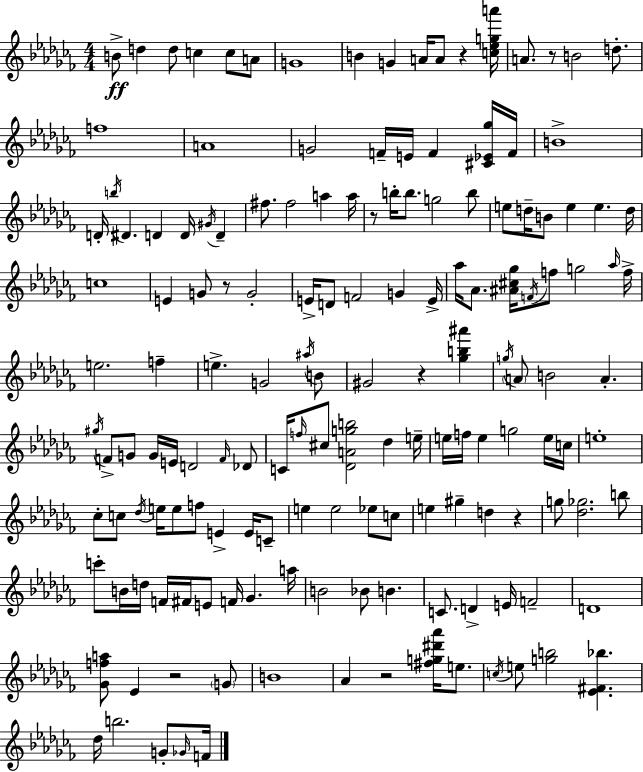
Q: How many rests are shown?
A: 8